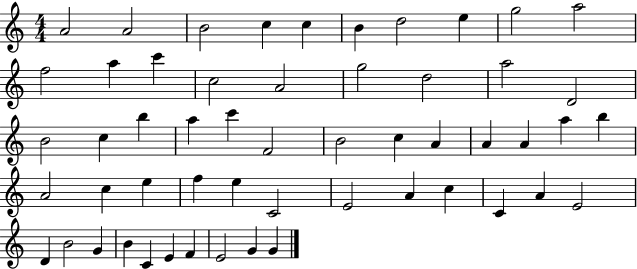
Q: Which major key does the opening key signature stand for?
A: C major